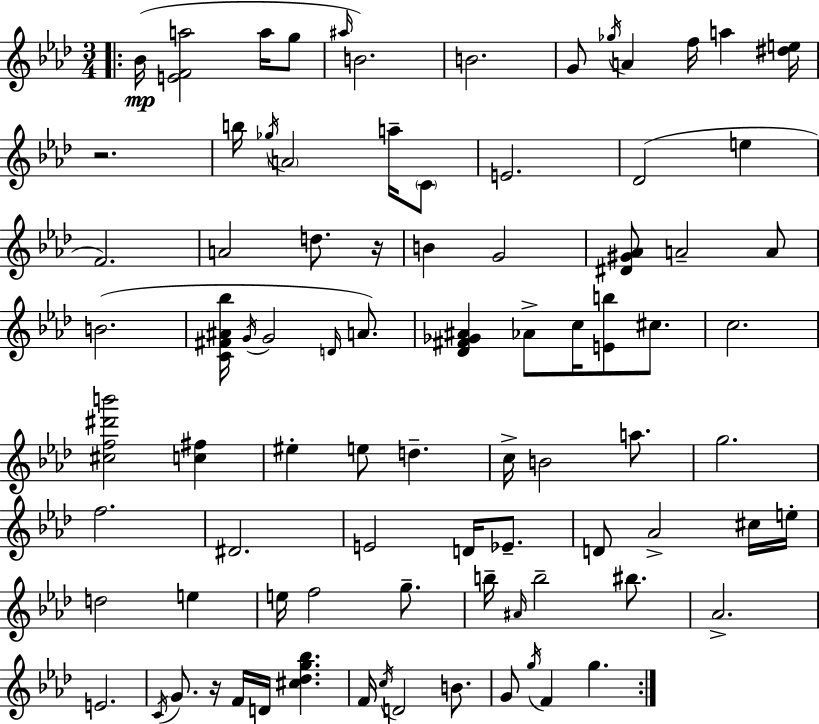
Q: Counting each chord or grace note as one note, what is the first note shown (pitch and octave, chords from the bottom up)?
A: Bb4